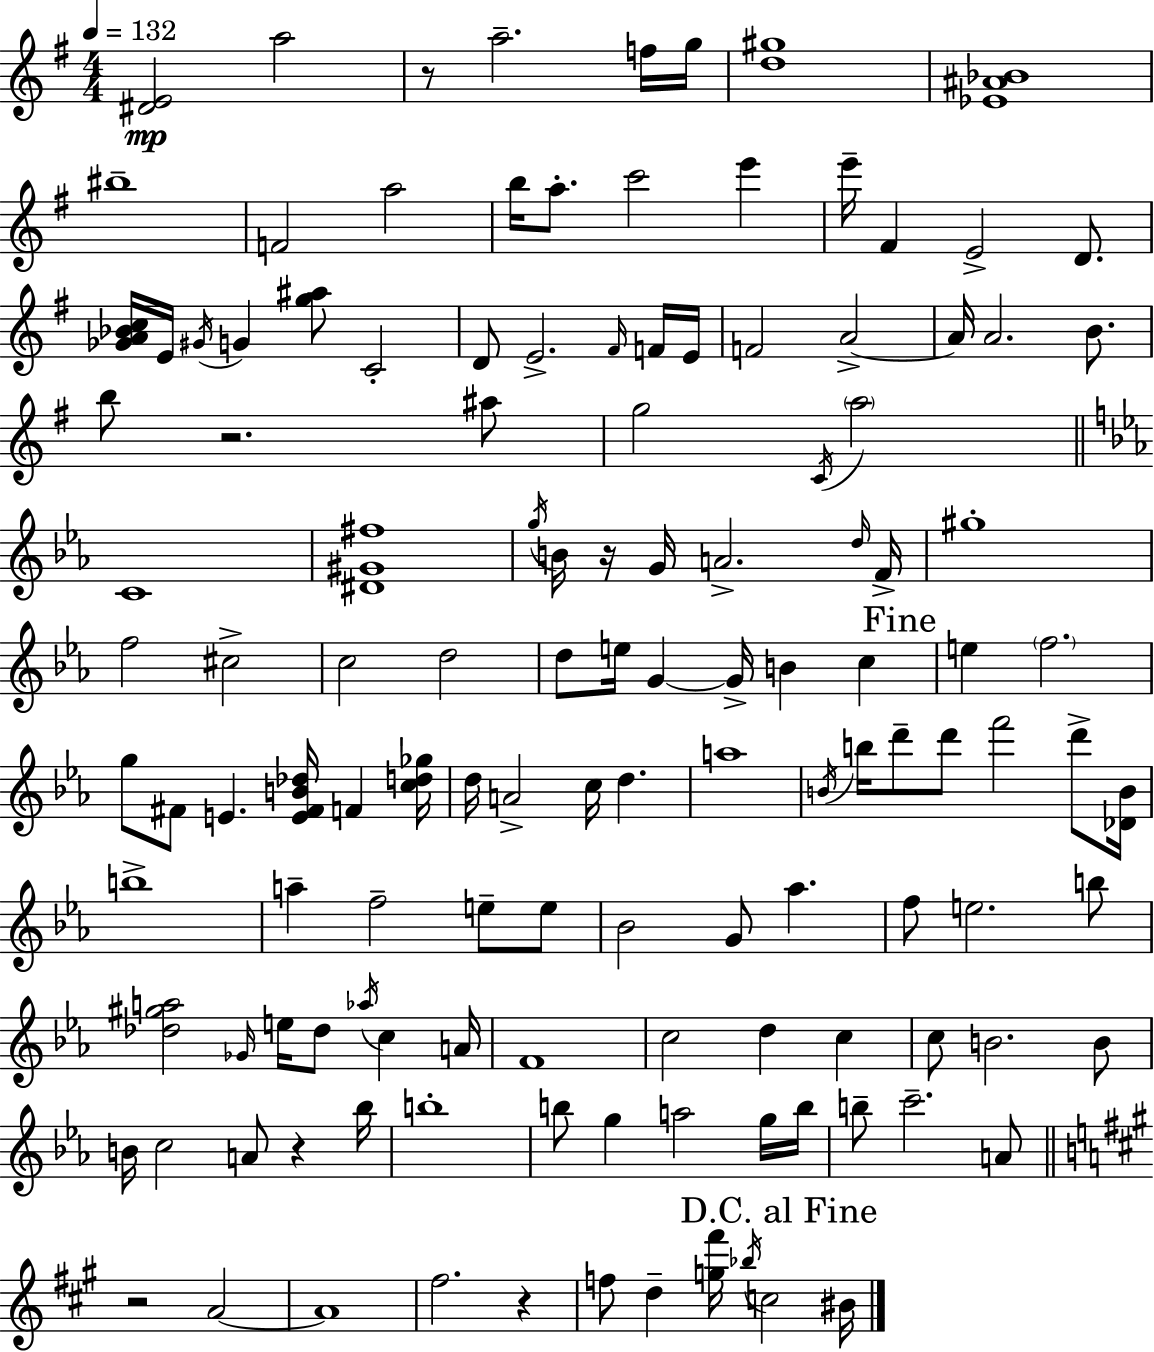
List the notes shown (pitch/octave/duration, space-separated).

[D#4,E4]/h A5/h R/e A5/h. F5/s G5/s [D5,G#5]/w [Eb4,A#4,Bb4]/w B#5/w F4/h A5/h B5/s A5/e. C6/h E6/q E6/s F#4/q E4/h D4/e. [Gb4,A4,Bb4,C5]/s E4/s {G#4/s} G4/q [G5,A#5]/e C4/h D4/e E4/h. {F#4/s} F4/s E4/s F4/h A4/h A4/s A4/h. B4/e. B5/e R/h. A#5/e G5/h {C4/s} A5/h C4/w [D#4,G#4,F#5]/w {G5/s} B4/s R/s G4/s A4/h. {D5/s} F4/s G#5/w F5/h C#5/h C5/h D5/h D5/e E5/s G4/q G4/s B4/q C5/q E5/q F5/h. G5/e F#4/e E4/q. [E4,F#4,B4,Db5]/s F4/q [C5,D5,Gb5]/s D5/s A4/h C5/s D5/q. A5/w {B4/s} B5/s D6/e D6/e F6/h D6/e [Db4,B4]/s B5/w A5/q F5/h E5/e E5/e Bb4/h G4/e Ab5/q. F5/e E5/h. B5/e [Db5,G#5,A5]/h {Gb4/s} E5/s Db5/e {Ab5/s} C5/q A4/s F4/w C5/h D5/q C5/q C5/e B4/h. B4/e B4/s C5/h A4/e R/q Bb5/s B5/w B5/e G5/q A5/h G5/s B5/s B5/e C6/h. A4/e R/h A4/h A4/w F#5/h. R/q F5/e D5/q [G5,F#6]/s {Bb5/s} C5/h B#4/s